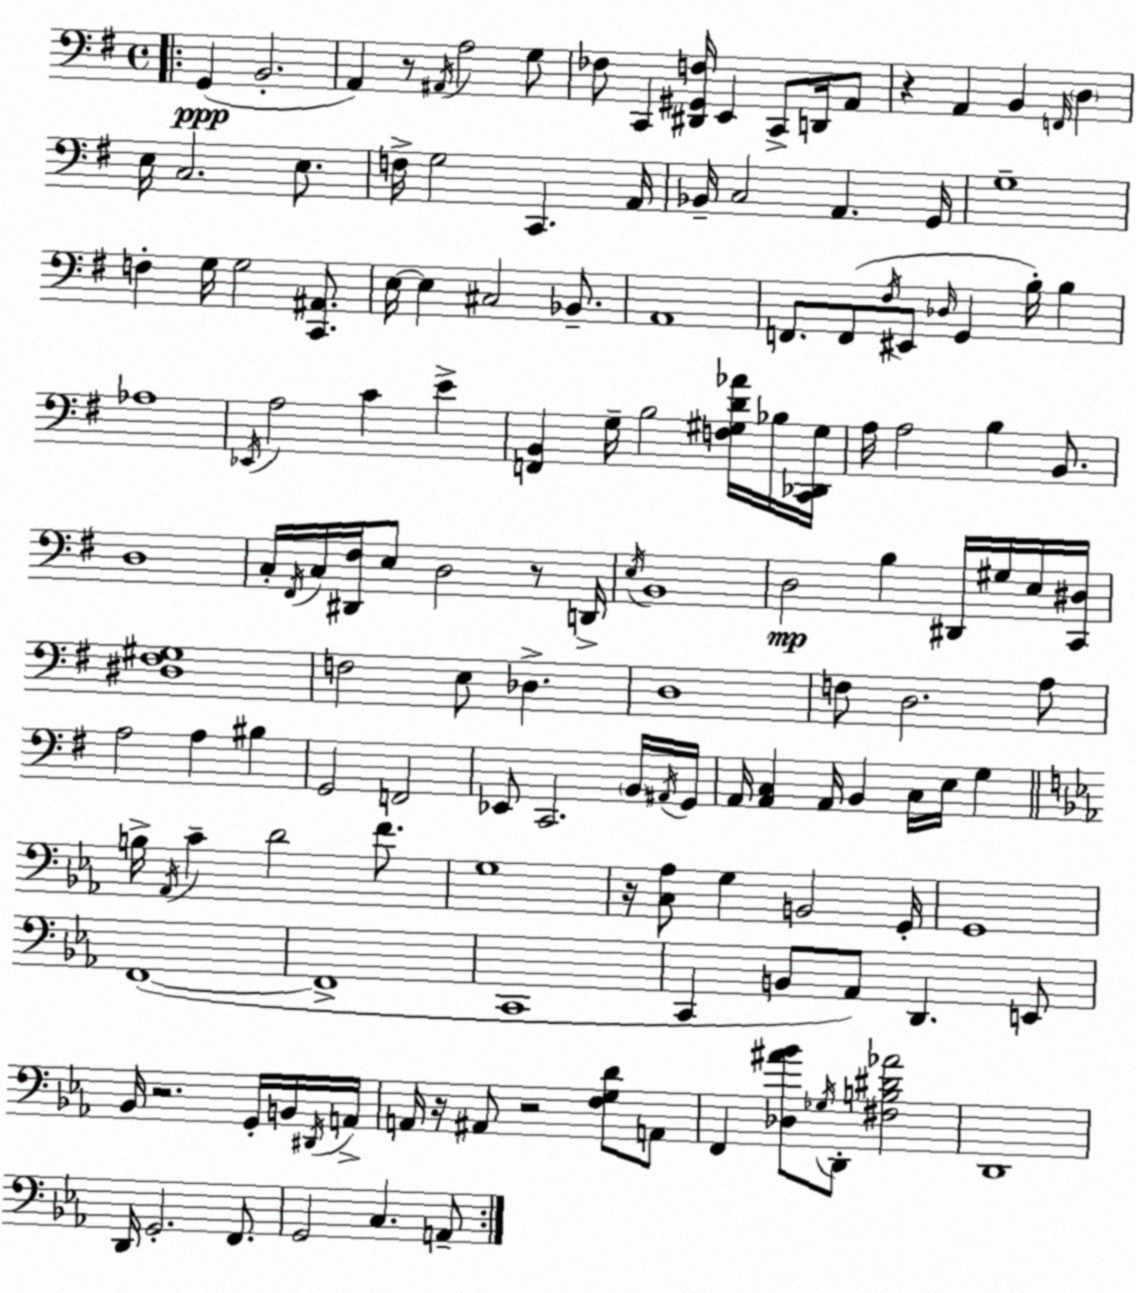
X:1
T:
M:C
L:1/8
K:Em clef=bass
|: (!ppp!G,,2 .B,,6 | A,,2) z {/^A,,/2} =A,4 G, | _F, C,,2 [^D,,^G,,=F,]/2 E,,2 !accent!C,, =D,,/2 A,, | z2 A,,2 B,,2 {=F,,/2} D,2 |
E,/2 C,6 E,3/2 | !accent!=F,/2 G,4 C,,3 A,,/2 | !tenuto!_B,,/2 C,4 A,,3 G,,/2 | !tenuto!G,8 |
.=F,2 G,/2 G,4 [C,,^A,,]3/2 | E,/2- E,2 ^C,4 !tenuto!_B,,3/2 | A,,8 | =F,,3/2 (=F,, {/^F,/2} ^E,, {_D,/2} G,,2 .B,/2) B,2 |
_A,8 | {/_E,,/2} A,4 C2 !accent!=E2 | [=F,,B,,]2 !tenuto!G,/2 B,4 [=F,^G,D_A]/2 _B,/2 [C,,_D,,^G,]/2 | A,/2 A,4 B,2 B,,3/2 |
D,8 | .C,/2 {/F,,/2} C,/2 [^D,,F,]/2 E, =D,4 z !accent!=D,,/2 | {/E,/2} B,,8 | !mp!D,4 B,2 ^D,,/2 ^G,/2 E,/2 [C,,^D,]/2 |
[^D,F,^G,]8 | =F,4 E, !accent!_D,3 | D,8 | =F, D,6 A, |
A,4 A,2 ^B,2 | G,,4 =F,,4 | _E,, C,,6 B,,/2 {/^A,,/2} G,,/2 | A,,/2 [A,,C,]2 A,,/2 B,,2 C,/2 E,/2 G,2 ||
K:Eb clef=bass
!accent!=B,/2 {/A,,/2} !tenuto!C2 D4 F3/2 | G,8 | z/2 [C,A,] G,2 =B,,4 .G,,/2 | G,,8 |
(F,,8- | !accent!F,,8 | C,,8 | C,,2 =B,, A,,) D,,3 =E,, |
B,,/2 z6 .G,,/2 =B,,/2 {/^D,,/2} !accent!=A,,/2 | =A,,/2 z/2 ^A,, z4 [F,G,D] =A,, | F,,2 [_D,^AB] {/_G,/2} .=D,, [^F,=B,^D_A]4 | D,,8 |
D,,/2 .G,,6 F,,3/2 | G,,4 C,3 !tenuto!=A,, :|